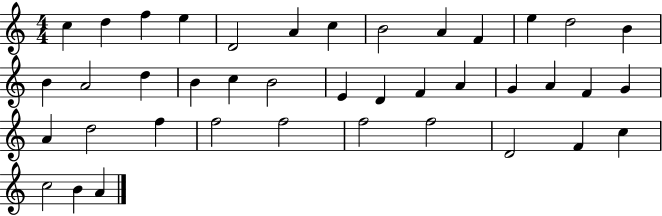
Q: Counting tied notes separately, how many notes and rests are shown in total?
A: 40